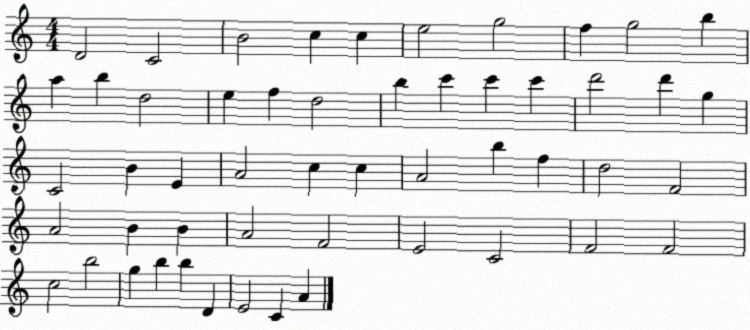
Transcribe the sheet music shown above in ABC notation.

X:1
T:
M:4/4
L:1/8
K:C
D4 C4 | B4 c2 c2 | e4 g4 | f2 g4 b2 |
a2 b2 d4 | e2 f2 d4 | b2 c'2 c'2 c'2 | d'4 d'2 g2 |
C4 B2 E2 | A4 c2 c2 | A4 b2 f2 | d4 F4 |
A4 B2 B2 | A4 F4 | E4 C4 | F4 F4 |
c4 b4 | g2 b2 b2 D2 | E4 C2 A2 |]